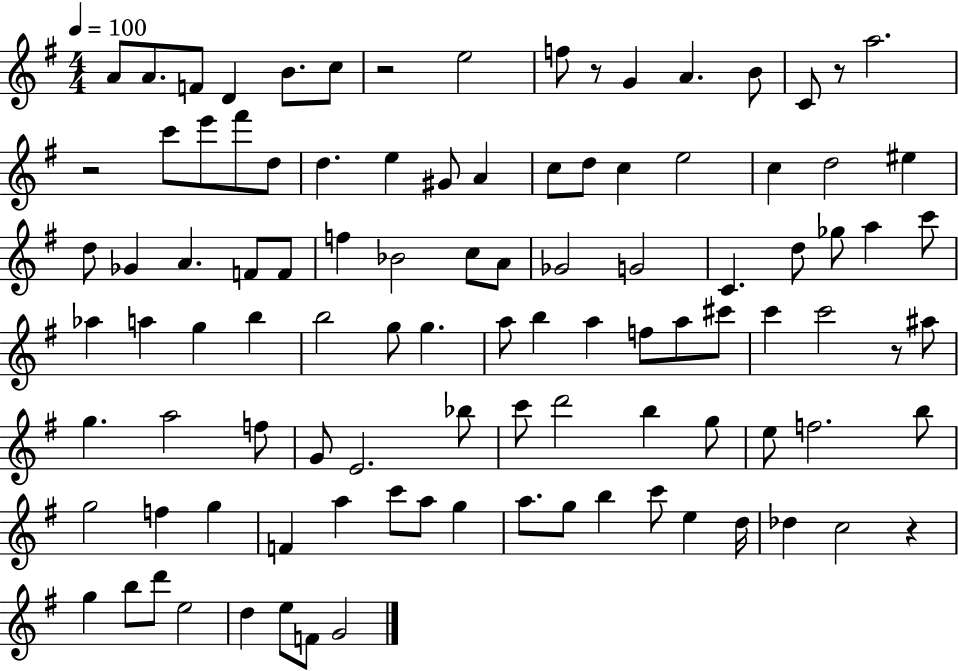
{
  \clef treble
  \numericTimeSignature
  \time 4/4
  \key g \major
  \tempo 4 = 100
  a'8 a'8. f'8 d'4 b'8. c''8 | r2 e''2 | f''8 r8 g'4 a'4. b'8 | c'8 r8 a''2. | \break r2 c'''8 e'''8 fis'''8 d''8 | d''4. e''4 gis'8 a'4 | c''8 d''8 c''4 e''2 | c''4 d''2 eis''4 | \break d''8 ges'4 a'4. f'8 f'8 | f''4 bes'2 c''8 a'8 | ges'2 g'2 | c'4. d''8 ges''8 a''4 c'''8 | \break aes''4 a''4 g''4 b''4 | b''2 g''8 g''4. | a''8 b''4 a''4 f''8 a''8 cis'''8 | c'''4 c'''2 r8 ais''8 | \break g''4. a''2 f''8 | g'8 e'2. bes''8 | c'''8 d'''2 b''4 g''8 | e''8 f''2. b''8 | \break g''2 f''4 g''4 | f'4 a''4 c'''8 a''8 g''4 | a''8. g''8 b''4 c'''8 e''4 d''16 | des''4 c''2 r4 | \break g''4 b''8 d'''8 e''2 | d''4 e''8 f'8 g'2 | \bar "|."
}